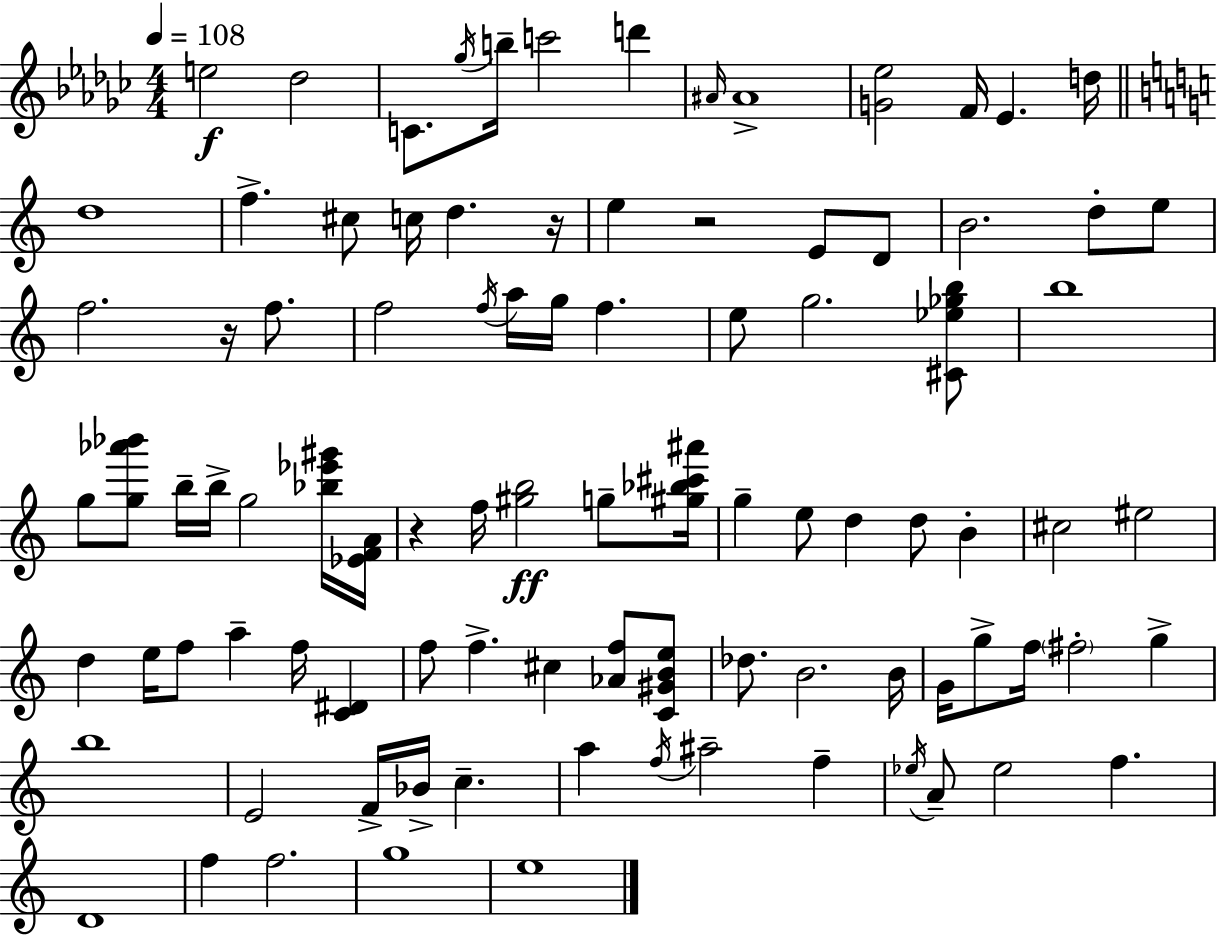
{
  \clef treble
  \numericTimeSignature
  \time 4/4
  \key ees \minor
  \tempo 4 = 108
  e''2\f des''2 | c'8. \acciaccatura { ges''16 } b''16-- c'''2 d'''4 | \grace { ais'16 } ais'1-> | <g' ees''>2 f'16 ees'4. d''16 | \break \bar "||" \break \key c \major d''1 | f''4.-> cis''8 c''16 d''4. r16 | e''4 r2 e'8 d'8 | b'2. d''8-. e''8 | \break f''2. r16 f''8. | f''2 \acciaccatura { f''16 } a''16 g''16 f''4. | e''8 g''2. <cis' ees'' ges'' b''>8 | b''1 | \break g''8 <g'' aes''' bes'''>8 b''16-- b''16-> g''2 <bes'' ees''' gis'''>16 <ees' f' a'>16 | r4 f''16 <gis'' b''>2\ff g''8-- <gis'' bes'' cis''' ais'''>16 | g''4-- e''8 d''4 d''8 b'4-. | cis''2 eis''2 | \break d''4 e''16 f''8 a''4-- f''16 <c' dis'>4 | f''8 f''4.-> cis''4 <aes' f''>8 <c' gis' b' e''>8 | des''8. b'2. b'16 | g'16 g''8-> f''16 \parenthesize fis''2-. g''4-> | \break b''1 | e'2 f'16-> bes'16-> c''4.-- | a''4 \acciaccatura { f''16 } ais''2-- f''4-- | \acciaccatura { ees''16 } a'8-- ees''2 f''4. | \break d'1 | f''4 f''2. | g''1 | e''1 | \break \bar "|."
}